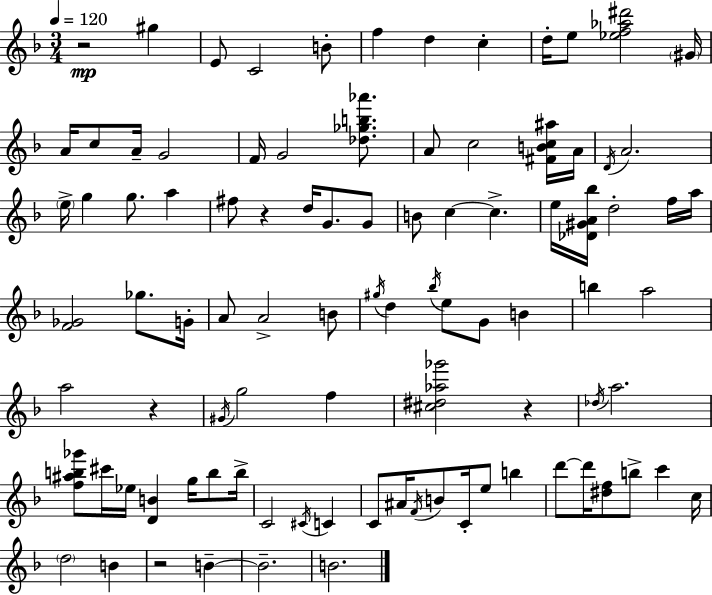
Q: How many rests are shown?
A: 5